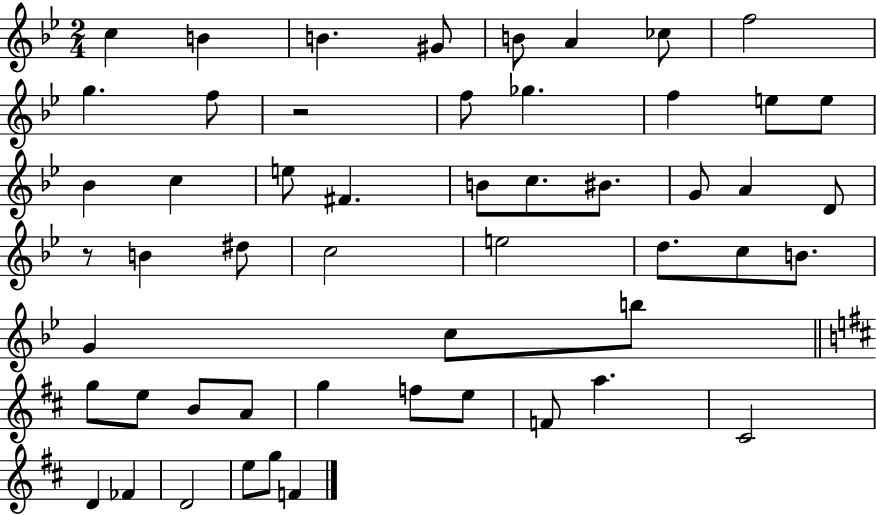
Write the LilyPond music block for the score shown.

{
  \clef treble
  \numericTimeSignature
  \time 2/4
  \key bes \major
  c''4 b'4 | b'4. gis'8 | b'8 a'4 ces''8 | f''2 | \break g''4. f''8 | r2 | f''8 ges''4. | f''4 e''8 e''8 | \break bes'4 c''4 | e''8 fis'4. | b'8 c''8. bis'8. | g'8 a'4 d'8 | \break r8 b'4 dis''8 | c''2 | e''2 | d''8. c''8 b'8. | \break g'4 c''8 b''8 | \bar "||" \break \key b \minor g''8 e''8 b'8 a'8 | g''4 f''8 e''8 | f'8 a''4. | cis'2 | \break d'4 fes'4 | d'2 | e''8 g''8 f'4 | \bar "|."
}